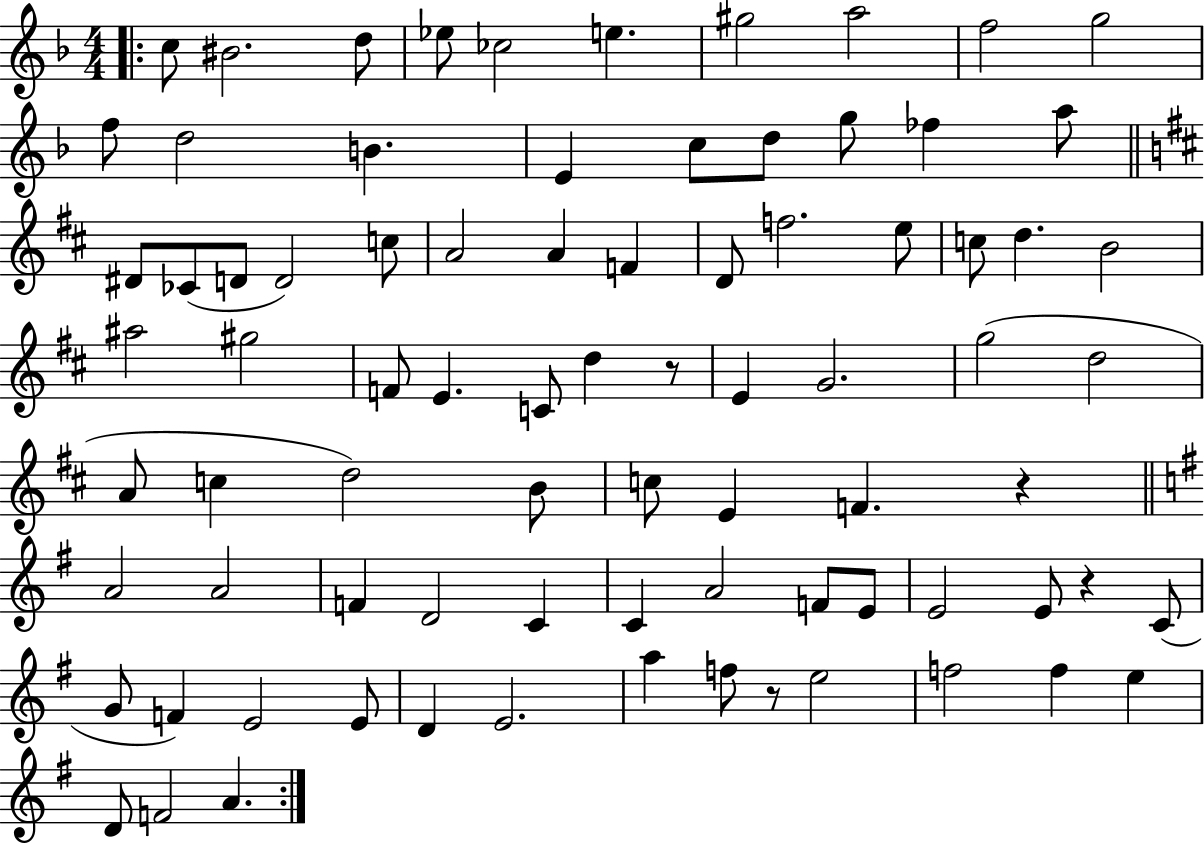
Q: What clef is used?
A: treble